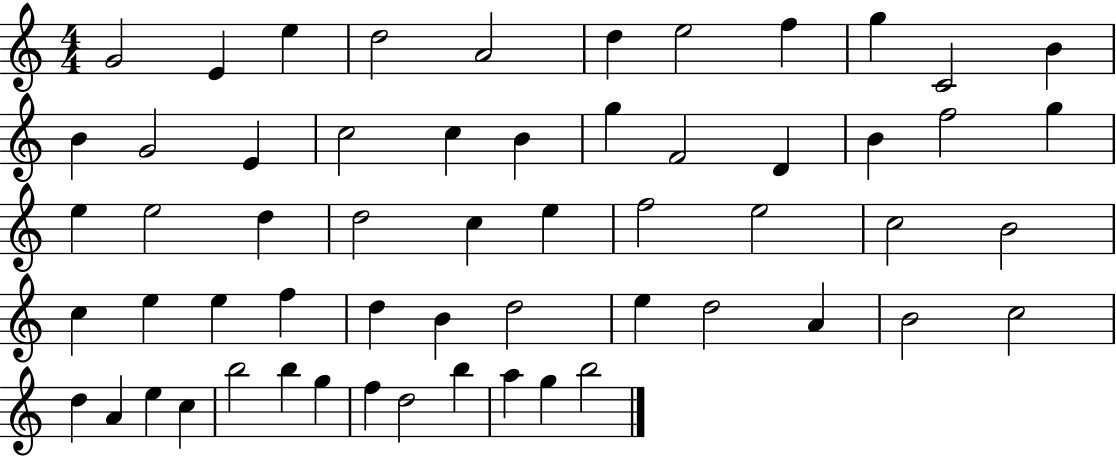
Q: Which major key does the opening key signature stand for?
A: C major